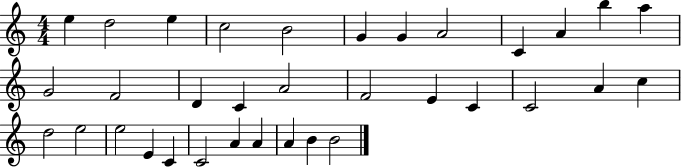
E5/q D5/h E5/q C5/h B4/h G4/q G4/q A4/h C4/q A4/q B5/q A5/q G4/h F4/h D4/q C4/q A4/h F4/h E4/q C4/q C4/h A4/q C5/q D5/h E5/h E5/h E4/q C4/q C4/h A4/q A4/q A4/q B4/q B4/h